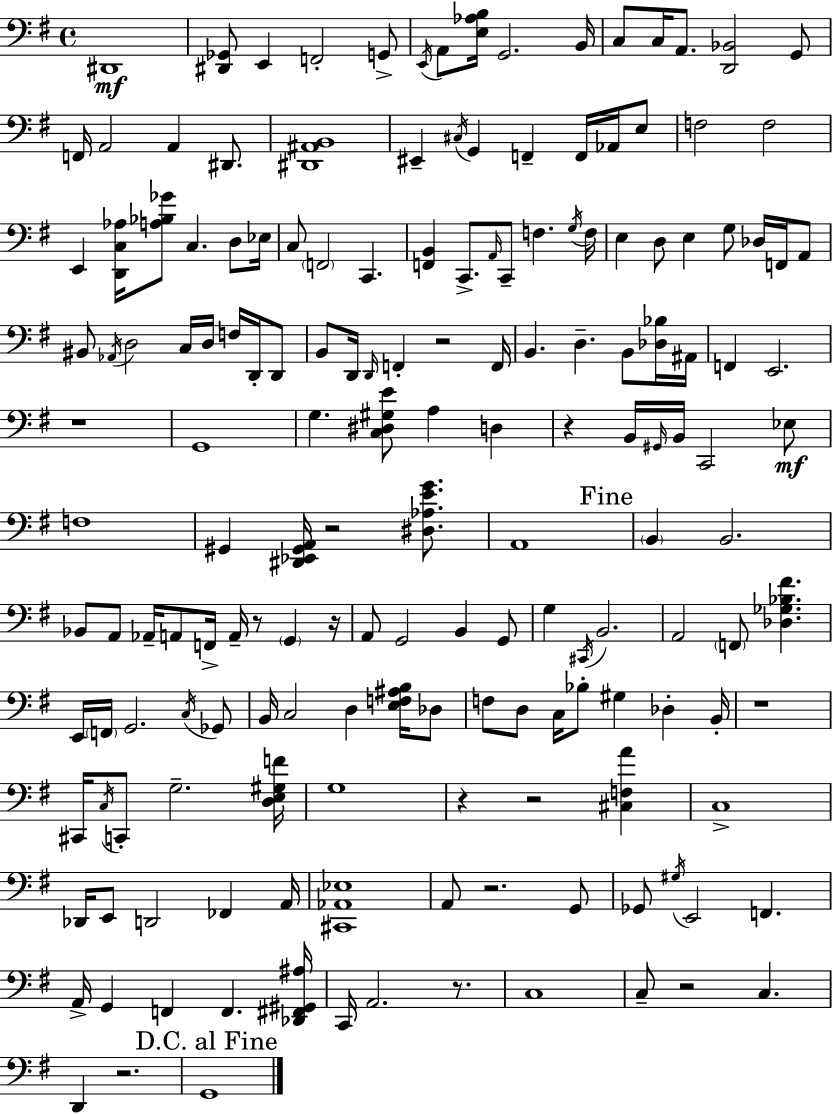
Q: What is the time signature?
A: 4/4